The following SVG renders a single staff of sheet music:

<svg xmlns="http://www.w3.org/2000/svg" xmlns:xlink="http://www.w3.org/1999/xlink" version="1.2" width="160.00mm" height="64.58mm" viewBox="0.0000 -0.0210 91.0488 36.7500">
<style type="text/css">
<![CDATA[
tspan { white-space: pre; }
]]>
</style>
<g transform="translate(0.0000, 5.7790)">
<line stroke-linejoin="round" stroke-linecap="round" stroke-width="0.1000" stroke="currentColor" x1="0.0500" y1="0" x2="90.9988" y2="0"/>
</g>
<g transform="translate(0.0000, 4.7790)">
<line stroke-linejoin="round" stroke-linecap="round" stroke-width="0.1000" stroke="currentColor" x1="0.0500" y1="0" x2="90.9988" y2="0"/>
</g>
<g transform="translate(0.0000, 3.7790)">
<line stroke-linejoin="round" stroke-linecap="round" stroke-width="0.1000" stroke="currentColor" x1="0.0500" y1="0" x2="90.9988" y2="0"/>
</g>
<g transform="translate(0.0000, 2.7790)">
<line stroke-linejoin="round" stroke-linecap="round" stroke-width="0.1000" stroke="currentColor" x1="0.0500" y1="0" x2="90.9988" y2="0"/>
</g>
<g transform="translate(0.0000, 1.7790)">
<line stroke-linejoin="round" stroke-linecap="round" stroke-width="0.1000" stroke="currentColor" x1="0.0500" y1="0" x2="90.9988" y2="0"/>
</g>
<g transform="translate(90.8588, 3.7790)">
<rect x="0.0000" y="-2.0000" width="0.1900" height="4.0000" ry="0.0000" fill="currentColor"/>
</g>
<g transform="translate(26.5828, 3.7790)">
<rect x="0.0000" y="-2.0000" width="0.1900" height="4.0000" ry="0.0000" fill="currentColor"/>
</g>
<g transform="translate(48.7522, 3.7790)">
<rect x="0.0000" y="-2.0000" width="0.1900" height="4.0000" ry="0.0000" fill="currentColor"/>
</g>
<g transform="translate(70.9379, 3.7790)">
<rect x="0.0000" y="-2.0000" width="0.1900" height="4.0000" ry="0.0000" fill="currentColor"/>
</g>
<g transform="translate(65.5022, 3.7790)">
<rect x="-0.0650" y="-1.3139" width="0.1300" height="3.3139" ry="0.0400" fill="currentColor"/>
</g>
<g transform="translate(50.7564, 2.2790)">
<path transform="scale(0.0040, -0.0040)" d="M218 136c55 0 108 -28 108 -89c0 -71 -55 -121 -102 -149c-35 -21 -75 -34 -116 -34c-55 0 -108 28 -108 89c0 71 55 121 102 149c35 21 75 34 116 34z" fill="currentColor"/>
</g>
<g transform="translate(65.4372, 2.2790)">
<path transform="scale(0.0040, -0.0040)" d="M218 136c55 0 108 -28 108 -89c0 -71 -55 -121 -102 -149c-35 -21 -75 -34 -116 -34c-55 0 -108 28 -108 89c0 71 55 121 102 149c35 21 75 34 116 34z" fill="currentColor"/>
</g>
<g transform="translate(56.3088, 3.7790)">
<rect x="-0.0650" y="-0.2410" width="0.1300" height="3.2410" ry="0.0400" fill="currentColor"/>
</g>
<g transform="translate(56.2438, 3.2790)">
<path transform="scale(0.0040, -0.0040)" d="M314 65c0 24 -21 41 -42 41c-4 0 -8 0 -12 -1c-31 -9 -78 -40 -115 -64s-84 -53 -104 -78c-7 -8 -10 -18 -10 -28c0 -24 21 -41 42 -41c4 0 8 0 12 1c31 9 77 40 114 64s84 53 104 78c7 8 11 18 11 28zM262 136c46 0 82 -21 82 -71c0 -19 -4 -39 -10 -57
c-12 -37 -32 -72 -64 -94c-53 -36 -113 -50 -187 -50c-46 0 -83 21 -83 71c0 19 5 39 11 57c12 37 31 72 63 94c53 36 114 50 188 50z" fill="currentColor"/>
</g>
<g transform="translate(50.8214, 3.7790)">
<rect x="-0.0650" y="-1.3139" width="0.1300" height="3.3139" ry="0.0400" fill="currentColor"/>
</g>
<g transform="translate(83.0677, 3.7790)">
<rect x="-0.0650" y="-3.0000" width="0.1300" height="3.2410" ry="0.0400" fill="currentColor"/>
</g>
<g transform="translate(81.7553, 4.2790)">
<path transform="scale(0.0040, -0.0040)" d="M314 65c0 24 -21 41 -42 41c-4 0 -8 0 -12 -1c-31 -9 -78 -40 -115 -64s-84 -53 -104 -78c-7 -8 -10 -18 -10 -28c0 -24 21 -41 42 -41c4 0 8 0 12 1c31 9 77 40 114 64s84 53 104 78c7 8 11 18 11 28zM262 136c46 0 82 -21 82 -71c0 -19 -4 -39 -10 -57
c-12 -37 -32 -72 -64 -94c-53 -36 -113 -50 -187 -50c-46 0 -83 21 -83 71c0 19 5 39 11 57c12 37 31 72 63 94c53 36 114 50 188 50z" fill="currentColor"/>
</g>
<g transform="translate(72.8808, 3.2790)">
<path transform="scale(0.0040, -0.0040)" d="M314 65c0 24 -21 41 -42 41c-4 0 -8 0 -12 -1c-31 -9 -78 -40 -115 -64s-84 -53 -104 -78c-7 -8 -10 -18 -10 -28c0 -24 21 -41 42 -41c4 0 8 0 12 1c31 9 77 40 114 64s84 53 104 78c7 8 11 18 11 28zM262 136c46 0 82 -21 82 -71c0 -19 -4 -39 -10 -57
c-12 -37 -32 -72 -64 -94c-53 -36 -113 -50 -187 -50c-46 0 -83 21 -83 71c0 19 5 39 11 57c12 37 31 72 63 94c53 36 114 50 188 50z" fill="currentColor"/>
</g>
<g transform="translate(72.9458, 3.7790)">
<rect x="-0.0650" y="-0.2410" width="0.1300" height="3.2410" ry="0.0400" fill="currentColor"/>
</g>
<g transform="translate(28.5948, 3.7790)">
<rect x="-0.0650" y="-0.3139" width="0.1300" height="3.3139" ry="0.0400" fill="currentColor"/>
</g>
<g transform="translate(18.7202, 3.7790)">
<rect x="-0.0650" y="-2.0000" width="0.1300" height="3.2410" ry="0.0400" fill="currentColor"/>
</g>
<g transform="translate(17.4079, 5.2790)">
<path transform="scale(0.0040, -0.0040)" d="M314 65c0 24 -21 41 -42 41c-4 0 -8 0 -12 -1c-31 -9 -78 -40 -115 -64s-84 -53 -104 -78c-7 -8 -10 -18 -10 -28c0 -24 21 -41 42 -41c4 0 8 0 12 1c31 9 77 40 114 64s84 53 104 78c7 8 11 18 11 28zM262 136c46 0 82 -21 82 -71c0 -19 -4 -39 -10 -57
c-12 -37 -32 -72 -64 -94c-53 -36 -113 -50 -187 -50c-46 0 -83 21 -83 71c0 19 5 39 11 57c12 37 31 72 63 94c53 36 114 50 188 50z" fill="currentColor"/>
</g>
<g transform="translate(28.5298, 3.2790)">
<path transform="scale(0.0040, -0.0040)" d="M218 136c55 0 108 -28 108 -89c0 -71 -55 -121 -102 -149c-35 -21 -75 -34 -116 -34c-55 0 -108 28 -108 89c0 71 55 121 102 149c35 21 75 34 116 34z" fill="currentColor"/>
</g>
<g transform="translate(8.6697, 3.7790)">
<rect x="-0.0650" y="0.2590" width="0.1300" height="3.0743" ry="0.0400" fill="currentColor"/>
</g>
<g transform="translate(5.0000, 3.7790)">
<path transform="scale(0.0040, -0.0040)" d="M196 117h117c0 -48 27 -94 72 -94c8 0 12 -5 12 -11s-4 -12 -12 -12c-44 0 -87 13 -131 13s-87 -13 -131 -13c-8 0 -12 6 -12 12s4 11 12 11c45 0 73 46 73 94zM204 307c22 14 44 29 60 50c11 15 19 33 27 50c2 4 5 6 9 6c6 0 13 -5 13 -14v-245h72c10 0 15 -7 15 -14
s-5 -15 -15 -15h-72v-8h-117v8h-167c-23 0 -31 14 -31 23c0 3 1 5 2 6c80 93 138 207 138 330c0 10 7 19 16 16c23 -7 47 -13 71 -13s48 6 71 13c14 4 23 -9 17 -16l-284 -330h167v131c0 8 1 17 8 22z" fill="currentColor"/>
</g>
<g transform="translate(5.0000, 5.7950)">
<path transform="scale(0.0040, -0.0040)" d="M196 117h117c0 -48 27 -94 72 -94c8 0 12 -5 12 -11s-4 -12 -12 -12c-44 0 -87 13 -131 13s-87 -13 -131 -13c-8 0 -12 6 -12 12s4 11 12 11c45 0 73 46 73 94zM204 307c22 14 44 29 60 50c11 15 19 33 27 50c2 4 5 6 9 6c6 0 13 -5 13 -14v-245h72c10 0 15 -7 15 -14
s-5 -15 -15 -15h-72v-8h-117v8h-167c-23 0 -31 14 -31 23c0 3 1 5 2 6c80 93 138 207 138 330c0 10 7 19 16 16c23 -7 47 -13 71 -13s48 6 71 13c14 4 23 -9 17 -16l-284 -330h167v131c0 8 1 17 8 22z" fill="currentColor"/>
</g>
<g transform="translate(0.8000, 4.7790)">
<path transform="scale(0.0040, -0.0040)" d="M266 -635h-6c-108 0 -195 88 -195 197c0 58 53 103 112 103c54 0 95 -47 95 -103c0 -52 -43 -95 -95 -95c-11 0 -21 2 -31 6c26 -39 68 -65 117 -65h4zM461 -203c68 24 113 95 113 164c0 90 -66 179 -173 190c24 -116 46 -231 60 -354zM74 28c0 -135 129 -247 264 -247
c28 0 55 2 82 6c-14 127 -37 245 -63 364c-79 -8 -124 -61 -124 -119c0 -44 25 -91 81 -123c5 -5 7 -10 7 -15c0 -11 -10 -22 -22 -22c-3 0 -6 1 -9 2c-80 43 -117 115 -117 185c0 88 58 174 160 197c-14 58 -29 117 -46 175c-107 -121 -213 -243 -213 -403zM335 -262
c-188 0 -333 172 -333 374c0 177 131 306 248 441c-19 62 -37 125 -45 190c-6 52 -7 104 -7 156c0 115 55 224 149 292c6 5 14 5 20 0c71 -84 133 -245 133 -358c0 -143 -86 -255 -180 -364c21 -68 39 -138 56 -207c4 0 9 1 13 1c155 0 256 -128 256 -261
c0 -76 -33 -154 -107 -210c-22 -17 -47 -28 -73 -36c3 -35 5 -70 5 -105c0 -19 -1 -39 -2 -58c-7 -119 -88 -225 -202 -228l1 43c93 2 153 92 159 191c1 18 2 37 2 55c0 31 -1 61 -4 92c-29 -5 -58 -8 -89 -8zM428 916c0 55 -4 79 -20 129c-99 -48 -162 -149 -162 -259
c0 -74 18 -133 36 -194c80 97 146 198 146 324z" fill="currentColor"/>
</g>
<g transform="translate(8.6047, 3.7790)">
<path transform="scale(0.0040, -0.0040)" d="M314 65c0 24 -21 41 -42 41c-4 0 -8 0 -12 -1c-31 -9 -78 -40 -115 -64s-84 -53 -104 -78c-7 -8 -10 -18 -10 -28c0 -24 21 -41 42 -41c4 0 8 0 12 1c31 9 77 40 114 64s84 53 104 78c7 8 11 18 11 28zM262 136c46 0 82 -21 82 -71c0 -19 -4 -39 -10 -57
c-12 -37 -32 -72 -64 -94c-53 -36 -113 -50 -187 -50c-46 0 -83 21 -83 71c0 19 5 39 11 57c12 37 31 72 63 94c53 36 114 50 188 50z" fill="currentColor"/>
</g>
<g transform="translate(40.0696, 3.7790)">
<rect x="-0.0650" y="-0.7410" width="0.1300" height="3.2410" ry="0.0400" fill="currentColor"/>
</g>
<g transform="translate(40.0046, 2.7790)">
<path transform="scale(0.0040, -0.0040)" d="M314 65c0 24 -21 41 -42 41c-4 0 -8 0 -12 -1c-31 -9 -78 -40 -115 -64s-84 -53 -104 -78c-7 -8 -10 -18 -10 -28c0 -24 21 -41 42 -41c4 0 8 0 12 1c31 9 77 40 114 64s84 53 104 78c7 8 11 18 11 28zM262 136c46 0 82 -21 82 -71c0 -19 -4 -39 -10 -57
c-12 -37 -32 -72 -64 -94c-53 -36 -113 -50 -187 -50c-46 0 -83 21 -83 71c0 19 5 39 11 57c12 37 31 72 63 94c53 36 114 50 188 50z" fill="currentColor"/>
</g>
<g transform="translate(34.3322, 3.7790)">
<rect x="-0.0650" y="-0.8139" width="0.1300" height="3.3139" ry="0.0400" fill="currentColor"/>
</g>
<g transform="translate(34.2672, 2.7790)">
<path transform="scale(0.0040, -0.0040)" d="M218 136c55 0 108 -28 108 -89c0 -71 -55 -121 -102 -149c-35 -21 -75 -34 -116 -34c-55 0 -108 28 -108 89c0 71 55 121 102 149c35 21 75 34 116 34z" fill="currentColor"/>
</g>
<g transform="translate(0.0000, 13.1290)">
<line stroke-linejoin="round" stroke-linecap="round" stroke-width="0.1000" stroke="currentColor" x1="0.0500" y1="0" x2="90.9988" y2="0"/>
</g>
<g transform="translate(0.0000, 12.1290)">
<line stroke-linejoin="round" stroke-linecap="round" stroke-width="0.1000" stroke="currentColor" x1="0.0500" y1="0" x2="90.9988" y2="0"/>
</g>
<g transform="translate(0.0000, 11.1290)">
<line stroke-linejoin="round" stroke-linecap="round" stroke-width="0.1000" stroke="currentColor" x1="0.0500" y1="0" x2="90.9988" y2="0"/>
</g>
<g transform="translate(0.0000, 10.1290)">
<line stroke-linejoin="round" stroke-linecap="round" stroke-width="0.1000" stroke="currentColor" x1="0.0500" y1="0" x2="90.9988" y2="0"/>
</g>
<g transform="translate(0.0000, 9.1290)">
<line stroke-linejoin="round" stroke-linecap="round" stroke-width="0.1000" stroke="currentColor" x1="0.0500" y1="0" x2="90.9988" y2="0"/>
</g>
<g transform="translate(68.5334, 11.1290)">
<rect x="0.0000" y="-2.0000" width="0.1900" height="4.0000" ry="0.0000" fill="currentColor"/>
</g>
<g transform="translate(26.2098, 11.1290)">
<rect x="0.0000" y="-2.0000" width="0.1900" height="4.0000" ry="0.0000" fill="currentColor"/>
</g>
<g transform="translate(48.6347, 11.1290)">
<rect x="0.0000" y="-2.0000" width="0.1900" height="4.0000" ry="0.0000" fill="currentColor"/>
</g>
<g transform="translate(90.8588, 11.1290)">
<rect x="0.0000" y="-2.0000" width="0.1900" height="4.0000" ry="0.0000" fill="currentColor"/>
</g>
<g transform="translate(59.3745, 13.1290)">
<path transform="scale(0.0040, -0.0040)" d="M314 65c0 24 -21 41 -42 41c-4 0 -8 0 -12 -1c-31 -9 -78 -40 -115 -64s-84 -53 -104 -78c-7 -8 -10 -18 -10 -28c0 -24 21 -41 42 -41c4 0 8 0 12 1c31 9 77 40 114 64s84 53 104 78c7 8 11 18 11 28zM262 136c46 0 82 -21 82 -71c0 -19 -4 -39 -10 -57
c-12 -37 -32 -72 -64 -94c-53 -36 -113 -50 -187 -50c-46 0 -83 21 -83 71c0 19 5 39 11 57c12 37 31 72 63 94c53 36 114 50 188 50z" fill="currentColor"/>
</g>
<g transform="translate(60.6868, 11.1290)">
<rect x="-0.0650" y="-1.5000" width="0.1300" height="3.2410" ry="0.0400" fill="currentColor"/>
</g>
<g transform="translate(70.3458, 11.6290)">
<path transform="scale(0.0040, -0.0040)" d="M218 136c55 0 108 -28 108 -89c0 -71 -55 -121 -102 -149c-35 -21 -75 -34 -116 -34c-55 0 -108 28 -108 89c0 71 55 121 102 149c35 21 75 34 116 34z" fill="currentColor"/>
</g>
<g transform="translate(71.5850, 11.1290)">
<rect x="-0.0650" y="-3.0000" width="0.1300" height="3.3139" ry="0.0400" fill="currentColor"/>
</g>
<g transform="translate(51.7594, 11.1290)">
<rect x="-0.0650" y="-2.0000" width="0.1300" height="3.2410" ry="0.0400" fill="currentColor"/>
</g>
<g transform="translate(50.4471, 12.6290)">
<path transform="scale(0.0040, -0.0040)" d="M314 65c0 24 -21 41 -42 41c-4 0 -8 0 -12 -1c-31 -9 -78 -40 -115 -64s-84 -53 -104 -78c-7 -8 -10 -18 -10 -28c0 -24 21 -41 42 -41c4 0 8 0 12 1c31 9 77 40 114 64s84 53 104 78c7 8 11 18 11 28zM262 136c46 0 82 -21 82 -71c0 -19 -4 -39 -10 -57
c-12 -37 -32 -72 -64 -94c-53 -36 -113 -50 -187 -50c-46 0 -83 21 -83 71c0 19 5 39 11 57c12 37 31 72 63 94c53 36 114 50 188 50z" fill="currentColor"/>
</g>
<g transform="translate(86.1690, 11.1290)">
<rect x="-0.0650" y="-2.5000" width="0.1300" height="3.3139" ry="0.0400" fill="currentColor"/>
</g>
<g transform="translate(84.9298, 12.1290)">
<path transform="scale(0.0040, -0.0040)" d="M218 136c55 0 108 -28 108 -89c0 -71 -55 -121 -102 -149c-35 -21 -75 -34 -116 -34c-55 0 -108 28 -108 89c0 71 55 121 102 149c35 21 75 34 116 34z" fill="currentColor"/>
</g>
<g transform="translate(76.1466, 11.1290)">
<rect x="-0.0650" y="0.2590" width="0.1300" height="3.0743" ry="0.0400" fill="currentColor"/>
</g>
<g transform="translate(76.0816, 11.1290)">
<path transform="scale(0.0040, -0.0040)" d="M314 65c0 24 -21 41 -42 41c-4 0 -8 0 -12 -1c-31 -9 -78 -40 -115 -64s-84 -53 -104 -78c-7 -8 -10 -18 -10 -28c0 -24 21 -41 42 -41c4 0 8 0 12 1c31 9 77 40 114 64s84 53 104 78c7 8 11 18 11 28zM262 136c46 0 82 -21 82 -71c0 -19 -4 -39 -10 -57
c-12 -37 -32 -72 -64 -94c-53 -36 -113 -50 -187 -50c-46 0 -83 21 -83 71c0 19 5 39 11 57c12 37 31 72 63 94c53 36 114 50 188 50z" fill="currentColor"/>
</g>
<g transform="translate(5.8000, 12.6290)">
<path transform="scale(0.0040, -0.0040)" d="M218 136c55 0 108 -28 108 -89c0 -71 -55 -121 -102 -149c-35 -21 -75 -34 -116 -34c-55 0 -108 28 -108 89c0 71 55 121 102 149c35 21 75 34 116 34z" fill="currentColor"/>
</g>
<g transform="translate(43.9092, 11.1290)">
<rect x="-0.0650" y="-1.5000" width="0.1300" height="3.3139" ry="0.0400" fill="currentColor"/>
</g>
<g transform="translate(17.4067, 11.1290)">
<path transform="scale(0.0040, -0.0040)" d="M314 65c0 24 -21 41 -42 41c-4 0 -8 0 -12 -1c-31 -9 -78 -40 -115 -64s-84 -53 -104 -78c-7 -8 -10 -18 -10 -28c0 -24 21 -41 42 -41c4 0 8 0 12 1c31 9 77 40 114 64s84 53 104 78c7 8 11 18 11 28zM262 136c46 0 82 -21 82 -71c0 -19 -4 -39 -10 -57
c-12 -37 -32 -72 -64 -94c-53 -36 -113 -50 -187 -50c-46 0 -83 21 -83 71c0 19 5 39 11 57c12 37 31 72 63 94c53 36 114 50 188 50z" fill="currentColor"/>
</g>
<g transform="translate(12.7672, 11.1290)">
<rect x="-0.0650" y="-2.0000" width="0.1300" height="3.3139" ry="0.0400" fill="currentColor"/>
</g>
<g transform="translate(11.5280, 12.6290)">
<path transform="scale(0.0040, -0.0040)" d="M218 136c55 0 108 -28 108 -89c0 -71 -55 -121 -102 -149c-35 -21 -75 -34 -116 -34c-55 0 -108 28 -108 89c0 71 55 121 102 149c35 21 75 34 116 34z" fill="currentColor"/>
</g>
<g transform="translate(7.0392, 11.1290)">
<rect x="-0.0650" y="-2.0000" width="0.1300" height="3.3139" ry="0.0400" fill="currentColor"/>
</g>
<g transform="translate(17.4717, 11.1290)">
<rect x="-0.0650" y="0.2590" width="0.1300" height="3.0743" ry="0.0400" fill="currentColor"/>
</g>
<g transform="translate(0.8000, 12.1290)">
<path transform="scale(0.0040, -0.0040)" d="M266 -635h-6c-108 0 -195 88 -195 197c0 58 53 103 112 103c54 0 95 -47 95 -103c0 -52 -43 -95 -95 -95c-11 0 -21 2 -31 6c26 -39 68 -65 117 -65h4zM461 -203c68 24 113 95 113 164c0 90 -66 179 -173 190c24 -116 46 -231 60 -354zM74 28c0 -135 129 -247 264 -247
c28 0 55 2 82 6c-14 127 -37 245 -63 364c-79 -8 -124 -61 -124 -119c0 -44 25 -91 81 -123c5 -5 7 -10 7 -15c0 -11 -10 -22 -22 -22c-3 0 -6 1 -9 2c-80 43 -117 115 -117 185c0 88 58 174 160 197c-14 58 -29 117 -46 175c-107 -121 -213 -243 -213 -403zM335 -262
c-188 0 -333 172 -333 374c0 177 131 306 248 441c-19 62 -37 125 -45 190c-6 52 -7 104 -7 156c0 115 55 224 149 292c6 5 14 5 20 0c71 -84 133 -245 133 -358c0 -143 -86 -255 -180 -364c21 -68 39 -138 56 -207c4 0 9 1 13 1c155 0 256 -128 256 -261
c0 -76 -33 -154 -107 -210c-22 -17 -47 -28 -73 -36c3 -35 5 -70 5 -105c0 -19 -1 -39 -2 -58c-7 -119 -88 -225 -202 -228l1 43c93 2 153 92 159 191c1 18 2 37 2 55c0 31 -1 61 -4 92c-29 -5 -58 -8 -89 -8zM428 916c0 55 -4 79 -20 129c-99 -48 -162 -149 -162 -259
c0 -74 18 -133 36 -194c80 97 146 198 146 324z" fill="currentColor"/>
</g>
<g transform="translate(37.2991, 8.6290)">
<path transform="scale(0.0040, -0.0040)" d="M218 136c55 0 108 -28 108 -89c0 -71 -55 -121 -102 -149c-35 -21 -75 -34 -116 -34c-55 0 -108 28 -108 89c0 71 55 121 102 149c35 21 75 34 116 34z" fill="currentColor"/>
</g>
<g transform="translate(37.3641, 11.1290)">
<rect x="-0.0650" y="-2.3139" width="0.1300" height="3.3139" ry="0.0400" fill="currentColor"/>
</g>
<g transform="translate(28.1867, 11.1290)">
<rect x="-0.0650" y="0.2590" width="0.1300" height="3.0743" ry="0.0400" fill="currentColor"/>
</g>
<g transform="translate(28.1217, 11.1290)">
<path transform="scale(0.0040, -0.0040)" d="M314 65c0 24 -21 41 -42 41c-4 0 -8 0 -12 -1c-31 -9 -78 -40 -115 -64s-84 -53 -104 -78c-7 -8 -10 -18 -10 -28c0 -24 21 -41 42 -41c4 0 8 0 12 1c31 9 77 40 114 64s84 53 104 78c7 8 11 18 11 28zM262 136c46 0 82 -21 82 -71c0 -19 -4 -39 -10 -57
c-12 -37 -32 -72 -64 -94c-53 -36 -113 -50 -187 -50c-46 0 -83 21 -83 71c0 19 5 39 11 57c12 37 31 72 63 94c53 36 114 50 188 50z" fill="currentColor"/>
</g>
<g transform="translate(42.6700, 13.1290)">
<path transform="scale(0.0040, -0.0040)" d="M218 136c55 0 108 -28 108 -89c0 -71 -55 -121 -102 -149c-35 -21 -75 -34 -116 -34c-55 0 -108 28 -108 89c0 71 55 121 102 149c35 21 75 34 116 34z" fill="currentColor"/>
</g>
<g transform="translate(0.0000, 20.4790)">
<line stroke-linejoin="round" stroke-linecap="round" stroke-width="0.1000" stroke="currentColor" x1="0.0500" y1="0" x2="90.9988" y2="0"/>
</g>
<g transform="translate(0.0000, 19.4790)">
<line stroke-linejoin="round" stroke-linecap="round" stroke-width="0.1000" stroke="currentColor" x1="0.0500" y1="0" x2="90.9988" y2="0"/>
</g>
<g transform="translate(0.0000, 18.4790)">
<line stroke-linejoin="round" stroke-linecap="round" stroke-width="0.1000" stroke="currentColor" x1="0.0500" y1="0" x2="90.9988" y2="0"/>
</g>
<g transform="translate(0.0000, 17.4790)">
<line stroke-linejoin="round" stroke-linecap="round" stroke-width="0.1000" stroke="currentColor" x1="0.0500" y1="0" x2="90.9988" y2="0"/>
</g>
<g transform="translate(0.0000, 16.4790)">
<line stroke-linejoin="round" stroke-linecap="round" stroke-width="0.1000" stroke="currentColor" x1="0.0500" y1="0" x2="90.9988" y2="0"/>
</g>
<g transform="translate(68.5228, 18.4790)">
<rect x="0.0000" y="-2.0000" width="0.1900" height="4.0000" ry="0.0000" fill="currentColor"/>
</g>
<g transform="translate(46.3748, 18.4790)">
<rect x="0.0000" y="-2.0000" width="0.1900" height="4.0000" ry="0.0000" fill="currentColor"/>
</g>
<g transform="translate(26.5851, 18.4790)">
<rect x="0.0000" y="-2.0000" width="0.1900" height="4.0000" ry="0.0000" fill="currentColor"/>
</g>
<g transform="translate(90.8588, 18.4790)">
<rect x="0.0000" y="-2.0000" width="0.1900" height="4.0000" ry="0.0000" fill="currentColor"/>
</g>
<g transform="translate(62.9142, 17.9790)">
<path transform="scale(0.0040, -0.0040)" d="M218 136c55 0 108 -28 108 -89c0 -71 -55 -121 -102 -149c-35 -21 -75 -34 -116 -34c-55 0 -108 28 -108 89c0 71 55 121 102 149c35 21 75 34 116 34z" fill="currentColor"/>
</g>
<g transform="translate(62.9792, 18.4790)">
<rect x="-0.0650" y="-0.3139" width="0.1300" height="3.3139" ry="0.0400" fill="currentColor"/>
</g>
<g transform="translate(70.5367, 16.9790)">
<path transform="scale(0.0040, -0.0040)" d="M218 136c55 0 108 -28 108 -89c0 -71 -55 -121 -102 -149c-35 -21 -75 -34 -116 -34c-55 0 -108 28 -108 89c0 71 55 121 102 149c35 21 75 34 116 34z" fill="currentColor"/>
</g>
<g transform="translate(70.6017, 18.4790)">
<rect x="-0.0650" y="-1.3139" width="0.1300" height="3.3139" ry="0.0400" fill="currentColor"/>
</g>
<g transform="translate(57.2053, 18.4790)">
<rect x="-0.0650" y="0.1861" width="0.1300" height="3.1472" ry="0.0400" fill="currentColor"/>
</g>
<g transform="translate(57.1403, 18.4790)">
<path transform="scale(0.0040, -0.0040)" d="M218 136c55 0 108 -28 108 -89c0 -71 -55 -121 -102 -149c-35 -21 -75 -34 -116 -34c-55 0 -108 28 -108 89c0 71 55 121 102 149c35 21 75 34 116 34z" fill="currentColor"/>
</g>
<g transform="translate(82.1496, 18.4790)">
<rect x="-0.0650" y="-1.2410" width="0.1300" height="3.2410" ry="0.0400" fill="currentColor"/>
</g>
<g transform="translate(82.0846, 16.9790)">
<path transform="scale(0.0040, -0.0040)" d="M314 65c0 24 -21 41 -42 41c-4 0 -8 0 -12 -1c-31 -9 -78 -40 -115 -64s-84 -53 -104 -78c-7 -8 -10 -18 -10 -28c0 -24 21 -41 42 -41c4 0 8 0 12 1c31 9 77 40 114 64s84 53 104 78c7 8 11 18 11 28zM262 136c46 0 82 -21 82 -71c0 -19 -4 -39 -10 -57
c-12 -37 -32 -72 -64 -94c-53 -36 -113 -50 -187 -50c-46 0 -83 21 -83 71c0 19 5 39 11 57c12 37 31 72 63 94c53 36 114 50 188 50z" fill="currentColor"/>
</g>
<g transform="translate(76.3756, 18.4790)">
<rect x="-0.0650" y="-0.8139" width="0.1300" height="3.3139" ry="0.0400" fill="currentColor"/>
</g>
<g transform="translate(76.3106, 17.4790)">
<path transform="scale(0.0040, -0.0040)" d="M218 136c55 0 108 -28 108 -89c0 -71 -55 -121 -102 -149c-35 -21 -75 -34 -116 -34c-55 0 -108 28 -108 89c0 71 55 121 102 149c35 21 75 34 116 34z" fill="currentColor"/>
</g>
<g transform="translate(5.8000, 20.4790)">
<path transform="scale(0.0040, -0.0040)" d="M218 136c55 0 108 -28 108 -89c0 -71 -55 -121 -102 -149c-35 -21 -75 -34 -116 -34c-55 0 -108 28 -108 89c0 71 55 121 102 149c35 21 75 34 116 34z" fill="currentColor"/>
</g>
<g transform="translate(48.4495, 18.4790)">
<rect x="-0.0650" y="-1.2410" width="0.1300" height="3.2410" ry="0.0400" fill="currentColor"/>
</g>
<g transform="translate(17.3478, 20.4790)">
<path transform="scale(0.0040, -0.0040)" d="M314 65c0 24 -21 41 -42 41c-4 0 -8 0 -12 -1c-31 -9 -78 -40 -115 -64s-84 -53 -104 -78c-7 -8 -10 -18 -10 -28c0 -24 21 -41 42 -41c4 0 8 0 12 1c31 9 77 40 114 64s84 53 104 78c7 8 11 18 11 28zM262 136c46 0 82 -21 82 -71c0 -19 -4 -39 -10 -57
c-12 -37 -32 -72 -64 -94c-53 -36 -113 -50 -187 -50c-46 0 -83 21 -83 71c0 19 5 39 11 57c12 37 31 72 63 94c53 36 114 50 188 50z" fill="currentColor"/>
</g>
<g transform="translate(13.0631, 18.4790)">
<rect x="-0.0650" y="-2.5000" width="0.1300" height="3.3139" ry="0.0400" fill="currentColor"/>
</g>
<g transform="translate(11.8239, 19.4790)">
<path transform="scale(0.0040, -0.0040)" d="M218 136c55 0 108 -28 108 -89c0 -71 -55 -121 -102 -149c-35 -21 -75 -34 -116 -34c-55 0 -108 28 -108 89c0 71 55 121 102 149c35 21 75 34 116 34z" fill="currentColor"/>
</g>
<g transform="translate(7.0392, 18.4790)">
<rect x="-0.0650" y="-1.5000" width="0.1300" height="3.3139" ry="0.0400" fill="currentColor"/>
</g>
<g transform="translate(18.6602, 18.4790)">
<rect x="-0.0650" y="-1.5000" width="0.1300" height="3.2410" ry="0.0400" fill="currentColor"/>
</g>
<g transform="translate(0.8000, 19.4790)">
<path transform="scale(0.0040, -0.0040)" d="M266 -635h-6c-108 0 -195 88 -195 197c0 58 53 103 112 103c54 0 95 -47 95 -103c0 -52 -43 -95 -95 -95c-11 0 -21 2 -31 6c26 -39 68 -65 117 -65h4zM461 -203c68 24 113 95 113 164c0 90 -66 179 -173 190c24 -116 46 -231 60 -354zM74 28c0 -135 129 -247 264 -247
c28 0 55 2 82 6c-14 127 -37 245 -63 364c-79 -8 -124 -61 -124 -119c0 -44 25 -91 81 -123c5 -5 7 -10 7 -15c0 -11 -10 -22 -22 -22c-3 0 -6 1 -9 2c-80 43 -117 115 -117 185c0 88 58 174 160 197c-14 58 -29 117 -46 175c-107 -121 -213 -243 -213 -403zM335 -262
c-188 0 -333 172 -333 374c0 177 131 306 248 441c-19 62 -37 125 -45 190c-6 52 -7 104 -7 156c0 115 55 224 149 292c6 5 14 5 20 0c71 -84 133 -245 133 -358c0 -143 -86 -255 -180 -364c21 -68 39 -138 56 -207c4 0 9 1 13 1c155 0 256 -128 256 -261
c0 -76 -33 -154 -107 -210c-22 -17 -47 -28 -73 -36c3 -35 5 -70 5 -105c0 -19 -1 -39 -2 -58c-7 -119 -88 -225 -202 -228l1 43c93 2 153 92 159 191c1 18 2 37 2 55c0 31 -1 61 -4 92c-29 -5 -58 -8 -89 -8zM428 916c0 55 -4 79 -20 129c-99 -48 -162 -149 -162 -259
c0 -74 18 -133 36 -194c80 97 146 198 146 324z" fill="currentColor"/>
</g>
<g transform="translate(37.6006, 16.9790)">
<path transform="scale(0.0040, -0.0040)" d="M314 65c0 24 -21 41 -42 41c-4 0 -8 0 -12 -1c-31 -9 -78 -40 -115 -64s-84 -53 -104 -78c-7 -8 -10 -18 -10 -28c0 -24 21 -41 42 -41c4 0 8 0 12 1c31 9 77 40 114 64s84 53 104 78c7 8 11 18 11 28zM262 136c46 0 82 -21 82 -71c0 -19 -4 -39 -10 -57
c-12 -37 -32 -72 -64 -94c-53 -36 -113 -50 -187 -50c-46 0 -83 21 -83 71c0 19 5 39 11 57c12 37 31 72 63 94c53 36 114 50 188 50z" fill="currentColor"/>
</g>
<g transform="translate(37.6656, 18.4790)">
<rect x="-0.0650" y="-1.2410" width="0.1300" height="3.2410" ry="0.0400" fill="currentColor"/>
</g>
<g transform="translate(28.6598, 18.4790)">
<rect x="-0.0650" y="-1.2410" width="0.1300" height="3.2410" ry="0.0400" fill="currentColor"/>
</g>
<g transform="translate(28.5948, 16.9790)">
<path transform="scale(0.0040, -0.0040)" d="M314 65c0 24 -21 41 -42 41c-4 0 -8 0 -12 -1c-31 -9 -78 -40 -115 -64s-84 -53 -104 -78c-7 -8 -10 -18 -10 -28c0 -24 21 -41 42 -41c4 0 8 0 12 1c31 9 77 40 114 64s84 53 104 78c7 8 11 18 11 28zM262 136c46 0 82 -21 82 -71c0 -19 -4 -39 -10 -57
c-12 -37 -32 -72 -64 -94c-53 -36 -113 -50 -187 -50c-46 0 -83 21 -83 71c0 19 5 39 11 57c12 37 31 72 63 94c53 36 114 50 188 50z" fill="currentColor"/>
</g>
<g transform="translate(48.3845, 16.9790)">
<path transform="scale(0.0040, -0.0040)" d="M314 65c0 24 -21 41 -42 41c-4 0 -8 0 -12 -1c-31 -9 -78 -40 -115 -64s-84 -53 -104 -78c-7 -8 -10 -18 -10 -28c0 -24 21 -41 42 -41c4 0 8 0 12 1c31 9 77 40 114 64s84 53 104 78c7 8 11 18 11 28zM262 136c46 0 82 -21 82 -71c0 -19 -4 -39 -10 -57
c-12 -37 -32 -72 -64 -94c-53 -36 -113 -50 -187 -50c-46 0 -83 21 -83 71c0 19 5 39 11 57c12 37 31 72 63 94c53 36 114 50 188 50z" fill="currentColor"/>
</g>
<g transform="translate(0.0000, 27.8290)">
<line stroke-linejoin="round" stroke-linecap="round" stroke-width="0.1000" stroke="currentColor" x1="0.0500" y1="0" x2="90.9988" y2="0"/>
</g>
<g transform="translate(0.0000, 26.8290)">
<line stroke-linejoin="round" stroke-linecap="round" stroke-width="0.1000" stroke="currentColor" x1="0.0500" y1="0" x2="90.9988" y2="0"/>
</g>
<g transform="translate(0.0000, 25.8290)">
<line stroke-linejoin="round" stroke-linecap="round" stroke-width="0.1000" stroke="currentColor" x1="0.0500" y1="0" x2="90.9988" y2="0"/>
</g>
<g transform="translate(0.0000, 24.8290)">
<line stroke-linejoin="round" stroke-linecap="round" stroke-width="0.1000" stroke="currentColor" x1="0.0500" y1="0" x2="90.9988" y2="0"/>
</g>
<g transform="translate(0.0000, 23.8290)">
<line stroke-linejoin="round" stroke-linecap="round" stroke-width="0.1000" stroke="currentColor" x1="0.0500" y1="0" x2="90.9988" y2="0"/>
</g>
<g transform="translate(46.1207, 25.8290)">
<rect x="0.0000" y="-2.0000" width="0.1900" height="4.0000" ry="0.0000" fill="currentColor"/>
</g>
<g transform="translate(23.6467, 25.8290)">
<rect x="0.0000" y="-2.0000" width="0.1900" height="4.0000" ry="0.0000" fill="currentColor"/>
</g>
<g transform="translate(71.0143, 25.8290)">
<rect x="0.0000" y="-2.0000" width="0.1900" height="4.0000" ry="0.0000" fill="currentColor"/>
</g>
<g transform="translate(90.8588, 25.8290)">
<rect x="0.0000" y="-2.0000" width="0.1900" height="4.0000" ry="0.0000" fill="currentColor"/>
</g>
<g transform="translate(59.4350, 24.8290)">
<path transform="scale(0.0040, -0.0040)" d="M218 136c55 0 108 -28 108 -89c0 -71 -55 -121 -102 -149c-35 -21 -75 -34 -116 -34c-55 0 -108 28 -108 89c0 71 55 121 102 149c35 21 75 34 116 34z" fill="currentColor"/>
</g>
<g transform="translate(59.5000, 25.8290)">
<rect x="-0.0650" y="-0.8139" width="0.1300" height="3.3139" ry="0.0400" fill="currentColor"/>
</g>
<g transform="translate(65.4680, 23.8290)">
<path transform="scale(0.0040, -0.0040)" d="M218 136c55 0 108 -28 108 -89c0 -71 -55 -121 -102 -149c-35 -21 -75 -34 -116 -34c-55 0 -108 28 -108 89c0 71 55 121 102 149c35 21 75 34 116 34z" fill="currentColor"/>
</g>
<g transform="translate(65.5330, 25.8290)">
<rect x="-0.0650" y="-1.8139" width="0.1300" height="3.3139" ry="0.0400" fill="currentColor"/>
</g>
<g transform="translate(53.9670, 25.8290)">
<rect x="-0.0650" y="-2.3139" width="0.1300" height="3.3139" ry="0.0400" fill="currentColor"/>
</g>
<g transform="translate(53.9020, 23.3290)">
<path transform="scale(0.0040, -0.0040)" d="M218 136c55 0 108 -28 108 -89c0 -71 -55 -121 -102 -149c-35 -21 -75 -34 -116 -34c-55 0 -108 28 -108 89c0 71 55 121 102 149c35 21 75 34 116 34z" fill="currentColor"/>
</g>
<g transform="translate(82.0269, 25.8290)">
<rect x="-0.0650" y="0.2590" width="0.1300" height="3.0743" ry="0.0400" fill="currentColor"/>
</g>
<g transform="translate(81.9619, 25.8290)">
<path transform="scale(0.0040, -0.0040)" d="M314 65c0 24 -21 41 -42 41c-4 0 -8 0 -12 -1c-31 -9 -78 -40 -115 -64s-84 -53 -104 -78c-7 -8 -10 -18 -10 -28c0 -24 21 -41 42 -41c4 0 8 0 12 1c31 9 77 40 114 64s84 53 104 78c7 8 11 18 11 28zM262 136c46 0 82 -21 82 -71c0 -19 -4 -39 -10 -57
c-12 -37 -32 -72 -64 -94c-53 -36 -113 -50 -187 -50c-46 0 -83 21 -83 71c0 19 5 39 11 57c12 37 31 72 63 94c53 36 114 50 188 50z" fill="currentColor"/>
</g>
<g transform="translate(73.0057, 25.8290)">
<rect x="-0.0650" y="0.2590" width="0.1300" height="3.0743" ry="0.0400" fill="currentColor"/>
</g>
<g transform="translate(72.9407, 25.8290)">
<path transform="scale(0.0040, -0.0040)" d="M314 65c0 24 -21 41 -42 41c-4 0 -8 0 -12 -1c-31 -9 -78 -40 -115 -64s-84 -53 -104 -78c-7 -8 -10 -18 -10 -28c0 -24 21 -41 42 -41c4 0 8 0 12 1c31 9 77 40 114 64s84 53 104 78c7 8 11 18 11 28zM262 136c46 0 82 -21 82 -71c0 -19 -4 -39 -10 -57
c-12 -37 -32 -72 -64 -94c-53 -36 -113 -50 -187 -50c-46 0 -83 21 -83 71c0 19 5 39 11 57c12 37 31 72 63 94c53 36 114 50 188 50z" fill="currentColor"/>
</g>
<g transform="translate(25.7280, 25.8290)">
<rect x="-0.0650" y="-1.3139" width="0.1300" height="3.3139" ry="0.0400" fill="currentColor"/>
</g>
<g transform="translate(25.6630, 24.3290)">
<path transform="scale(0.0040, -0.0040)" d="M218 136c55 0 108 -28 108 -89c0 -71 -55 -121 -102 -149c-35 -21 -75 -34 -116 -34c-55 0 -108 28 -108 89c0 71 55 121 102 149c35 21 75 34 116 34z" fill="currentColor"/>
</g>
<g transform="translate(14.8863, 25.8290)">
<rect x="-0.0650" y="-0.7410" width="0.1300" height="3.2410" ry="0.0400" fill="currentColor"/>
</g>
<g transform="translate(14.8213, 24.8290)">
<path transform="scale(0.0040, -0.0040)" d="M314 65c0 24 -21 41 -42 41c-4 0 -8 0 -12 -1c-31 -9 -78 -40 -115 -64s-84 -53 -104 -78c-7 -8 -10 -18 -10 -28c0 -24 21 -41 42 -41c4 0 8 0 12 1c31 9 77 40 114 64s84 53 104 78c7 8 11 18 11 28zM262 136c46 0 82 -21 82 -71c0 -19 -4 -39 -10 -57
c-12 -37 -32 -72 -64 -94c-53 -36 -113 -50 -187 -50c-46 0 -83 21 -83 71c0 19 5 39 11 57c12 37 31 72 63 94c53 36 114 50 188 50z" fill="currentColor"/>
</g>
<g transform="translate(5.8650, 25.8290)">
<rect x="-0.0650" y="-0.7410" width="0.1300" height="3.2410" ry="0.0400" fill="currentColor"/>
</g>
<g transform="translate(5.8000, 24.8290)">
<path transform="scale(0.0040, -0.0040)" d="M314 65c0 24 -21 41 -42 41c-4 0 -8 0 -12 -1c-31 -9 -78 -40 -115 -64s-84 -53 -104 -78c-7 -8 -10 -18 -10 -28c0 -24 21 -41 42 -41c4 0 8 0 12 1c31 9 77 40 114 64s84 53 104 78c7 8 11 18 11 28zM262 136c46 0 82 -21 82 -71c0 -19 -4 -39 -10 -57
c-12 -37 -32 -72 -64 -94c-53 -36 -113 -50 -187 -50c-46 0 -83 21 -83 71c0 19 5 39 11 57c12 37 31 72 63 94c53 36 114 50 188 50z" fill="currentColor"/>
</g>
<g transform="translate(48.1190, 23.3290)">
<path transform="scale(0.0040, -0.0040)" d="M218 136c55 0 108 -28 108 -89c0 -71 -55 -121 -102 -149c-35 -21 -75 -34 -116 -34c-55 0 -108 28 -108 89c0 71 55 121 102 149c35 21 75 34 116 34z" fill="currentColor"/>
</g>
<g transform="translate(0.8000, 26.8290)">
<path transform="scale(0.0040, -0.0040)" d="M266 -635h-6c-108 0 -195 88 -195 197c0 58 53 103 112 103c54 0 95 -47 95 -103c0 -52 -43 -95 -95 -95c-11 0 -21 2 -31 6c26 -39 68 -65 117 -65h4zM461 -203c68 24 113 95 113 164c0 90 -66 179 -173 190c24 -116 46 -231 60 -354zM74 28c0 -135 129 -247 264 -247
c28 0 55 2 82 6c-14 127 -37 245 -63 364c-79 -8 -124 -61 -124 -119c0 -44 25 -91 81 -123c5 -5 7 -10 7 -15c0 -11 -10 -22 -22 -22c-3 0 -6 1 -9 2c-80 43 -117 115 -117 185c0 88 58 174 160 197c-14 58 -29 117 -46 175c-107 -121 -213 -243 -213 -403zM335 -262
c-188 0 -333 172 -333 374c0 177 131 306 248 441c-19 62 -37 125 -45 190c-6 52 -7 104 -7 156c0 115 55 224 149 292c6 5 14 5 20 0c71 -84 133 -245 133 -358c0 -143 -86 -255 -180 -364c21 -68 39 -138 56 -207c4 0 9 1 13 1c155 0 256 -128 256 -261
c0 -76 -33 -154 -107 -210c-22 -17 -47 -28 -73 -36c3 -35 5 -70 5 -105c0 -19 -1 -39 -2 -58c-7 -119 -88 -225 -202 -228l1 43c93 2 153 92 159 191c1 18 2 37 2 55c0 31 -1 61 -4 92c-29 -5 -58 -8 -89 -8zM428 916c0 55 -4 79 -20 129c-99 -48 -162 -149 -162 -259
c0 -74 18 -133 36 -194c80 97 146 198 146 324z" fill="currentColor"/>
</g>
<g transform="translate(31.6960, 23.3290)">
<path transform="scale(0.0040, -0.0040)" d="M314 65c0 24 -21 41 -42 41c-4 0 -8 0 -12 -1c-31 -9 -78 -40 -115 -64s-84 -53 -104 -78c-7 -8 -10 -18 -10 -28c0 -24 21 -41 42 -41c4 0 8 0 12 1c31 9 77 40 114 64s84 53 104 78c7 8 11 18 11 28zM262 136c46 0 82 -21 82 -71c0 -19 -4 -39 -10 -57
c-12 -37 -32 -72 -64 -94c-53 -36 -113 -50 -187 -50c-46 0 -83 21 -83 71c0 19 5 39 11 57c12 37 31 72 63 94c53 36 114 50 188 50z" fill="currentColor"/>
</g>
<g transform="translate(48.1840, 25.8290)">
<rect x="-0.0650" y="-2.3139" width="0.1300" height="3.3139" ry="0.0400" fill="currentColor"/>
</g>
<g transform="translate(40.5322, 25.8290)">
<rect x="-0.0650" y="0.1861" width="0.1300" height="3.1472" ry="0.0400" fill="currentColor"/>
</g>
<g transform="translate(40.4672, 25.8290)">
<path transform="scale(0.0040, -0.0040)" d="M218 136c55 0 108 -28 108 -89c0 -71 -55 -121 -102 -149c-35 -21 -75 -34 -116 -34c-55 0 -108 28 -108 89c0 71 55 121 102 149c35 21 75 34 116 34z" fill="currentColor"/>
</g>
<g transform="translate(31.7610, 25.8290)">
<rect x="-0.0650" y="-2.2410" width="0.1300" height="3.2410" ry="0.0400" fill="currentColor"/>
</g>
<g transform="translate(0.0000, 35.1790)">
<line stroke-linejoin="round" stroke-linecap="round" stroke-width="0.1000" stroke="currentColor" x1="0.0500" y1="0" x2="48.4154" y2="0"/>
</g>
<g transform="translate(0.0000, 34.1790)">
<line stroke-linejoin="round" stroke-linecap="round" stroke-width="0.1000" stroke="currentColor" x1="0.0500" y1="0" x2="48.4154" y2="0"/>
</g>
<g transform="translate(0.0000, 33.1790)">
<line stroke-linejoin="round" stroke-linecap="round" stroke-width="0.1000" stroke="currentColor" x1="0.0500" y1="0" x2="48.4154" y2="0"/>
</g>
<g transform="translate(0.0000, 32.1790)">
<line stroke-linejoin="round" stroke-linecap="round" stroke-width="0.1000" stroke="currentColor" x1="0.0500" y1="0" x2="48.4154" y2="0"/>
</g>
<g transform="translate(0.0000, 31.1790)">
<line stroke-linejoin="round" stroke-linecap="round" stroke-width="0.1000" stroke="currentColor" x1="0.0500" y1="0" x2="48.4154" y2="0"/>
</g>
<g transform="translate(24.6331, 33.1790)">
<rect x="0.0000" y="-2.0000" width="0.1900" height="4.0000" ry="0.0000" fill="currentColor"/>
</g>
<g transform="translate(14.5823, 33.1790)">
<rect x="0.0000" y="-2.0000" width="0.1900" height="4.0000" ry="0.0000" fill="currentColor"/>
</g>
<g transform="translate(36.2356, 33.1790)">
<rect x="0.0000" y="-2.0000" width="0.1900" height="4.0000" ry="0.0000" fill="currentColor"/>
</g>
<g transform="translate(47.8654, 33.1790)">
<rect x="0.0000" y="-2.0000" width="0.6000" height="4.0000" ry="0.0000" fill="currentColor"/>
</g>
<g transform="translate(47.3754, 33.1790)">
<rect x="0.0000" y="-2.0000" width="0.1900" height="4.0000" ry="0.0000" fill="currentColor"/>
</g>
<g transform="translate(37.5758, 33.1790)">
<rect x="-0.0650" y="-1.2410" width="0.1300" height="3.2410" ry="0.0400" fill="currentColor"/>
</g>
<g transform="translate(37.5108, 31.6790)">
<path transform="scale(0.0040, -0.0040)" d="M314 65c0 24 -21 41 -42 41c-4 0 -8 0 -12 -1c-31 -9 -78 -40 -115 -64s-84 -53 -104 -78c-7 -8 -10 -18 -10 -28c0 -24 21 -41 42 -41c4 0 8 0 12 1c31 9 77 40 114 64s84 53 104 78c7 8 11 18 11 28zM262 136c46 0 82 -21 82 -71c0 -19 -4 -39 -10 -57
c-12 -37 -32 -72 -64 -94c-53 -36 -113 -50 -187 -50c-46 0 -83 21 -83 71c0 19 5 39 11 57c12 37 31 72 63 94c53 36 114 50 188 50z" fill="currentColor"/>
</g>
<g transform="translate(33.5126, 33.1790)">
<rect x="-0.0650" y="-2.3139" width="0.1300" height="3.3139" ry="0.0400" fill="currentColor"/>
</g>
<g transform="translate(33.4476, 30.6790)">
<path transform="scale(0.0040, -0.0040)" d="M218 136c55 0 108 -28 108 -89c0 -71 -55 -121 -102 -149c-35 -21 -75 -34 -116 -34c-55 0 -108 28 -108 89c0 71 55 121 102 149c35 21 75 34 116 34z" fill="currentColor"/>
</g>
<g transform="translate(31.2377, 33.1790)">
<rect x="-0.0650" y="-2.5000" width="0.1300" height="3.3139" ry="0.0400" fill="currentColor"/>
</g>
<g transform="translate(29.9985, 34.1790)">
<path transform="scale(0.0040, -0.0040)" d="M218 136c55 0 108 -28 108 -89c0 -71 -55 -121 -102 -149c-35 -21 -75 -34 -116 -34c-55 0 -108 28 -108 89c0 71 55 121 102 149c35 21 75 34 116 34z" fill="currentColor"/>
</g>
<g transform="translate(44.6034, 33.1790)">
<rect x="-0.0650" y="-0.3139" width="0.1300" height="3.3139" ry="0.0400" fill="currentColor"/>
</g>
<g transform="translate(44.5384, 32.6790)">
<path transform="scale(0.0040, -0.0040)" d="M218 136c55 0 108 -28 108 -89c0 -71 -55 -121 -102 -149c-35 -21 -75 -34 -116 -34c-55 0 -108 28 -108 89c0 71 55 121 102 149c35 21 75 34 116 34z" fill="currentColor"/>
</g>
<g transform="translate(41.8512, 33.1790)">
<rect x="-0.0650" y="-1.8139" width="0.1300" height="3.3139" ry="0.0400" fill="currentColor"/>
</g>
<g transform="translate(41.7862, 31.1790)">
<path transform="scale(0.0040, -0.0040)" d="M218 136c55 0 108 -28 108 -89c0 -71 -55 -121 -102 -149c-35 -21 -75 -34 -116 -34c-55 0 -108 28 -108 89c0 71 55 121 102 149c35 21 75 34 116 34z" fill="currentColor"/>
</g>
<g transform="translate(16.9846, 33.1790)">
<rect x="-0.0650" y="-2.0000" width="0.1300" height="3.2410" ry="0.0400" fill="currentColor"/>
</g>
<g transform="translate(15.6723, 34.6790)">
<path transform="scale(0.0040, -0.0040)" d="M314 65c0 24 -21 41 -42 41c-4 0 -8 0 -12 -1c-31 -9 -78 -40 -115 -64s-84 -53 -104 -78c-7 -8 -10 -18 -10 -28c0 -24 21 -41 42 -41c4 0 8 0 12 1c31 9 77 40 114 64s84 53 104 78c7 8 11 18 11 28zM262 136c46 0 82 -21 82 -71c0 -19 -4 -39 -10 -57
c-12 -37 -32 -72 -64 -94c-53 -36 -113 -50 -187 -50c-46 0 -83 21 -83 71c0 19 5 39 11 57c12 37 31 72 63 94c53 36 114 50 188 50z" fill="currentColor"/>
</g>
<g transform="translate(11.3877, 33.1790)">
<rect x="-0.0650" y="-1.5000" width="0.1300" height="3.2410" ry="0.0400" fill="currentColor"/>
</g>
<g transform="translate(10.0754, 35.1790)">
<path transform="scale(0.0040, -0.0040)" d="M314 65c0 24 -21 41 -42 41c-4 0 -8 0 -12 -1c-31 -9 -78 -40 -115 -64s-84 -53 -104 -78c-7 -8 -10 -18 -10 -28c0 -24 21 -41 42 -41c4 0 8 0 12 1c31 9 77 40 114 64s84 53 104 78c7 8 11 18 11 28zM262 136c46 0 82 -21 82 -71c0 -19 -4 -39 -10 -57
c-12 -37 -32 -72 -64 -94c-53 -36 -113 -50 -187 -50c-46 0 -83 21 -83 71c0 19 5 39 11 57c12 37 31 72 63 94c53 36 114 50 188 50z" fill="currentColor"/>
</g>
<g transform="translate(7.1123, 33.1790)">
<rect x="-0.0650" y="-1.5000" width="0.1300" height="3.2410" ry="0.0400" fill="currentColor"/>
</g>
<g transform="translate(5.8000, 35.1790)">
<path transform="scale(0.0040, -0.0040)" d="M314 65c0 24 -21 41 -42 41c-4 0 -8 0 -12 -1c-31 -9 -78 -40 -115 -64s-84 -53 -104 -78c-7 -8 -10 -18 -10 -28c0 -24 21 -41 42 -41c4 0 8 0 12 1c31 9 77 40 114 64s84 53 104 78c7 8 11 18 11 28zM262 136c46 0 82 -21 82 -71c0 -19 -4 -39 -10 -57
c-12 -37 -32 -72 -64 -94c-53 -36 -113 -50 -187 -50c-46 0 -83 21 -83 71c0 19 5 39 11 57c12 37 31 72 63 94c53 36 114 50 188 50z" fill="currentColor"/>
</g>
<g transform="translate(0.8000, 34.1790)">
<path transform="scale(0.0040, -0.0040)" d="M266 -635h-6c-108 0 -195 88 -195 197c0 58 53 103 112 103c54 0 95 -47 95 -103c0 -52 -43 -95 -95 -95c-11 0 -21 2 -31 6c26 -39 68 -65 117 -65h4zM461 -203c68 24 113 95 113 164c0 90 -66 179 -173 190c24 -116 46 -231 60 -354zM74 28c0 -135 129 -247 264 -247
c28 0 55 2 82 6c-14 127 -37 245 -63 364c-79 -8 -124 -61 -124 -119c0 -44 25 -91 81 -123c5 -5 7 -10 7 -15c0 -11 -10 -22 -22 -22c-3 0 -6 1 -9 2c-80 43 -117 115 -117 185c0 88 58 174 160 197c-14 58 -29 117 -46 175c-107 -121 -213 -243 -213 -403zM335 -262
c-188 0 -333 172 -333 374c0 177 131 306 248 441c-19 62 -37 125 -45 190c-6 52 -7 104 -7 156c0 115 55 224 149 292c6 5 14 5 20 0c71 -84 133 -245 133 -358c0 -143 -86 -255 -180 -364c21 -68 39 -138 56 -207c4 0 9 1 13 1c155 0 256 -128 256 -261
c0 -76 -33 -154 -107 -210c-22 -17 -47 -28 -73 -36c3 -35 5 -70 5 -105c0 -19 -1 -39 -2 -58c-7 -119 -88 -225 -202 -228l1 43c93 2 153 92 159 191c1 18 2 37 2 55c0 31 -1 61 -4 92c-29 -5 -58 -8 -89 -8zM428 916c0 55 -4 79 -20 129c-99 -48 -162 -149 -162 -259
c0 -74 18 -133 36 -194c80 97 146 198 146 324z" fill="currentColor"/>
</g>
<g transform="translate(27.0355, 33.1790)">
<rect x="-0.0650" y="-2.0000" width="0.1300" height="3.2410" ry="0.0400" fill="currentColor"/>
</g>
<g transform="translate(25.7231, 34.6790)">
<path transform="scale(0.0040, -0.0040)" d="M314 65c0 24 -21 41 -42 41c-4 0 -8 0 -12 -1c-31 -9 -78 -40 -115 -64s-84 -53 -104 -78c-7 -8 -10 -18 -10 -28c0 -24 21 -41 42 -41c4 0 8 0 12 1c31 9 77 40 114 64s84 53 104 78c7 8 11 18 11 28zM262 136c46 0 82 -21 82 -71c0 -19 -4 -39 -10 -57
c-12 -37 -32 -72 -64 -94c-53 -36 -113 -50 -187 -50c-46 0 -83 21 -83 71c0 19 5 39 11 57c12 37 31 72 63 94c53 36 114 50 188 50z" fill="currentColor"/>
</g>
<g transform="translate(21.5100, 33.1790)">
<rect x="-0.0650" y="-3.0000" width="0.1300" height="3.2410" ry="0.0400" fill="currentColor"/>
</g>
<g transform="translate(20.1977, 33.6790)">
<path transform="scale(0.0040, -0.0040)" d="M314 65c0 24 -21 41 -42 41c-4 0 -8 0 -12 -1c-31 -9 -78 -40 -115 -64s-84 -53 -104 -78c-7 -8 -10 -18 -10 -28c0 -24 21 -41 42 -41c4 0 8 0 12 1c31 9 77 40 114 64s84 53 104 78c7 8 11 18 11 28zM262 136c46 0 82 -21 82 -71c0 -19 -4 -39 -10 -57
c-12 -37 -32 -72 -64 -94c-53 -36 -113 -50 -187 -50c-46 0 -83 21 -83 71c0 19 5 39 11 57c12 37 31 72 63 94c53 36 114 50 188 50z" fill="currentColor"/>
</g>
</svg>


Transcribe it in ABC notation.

X:1
T:
M:4/4
L:1/8
K:C
B4 F4 | c2 d2 d4 | e2 c4 e2 | c4 A4 |
F2 F2 B4 | B4 g2 E2 | F4 E4 | A2 B4 G2 |
E2 G2 E4 | e4 e4 | e4 B2 c2 | e2 d2 e4 |
d4 d4 | e2 g4 B2 | g2 g2 d2 f2 | B4 B4 |
E4 E4 | F4 A4 | F4 G2 g2 | e4 f2 c2 |]